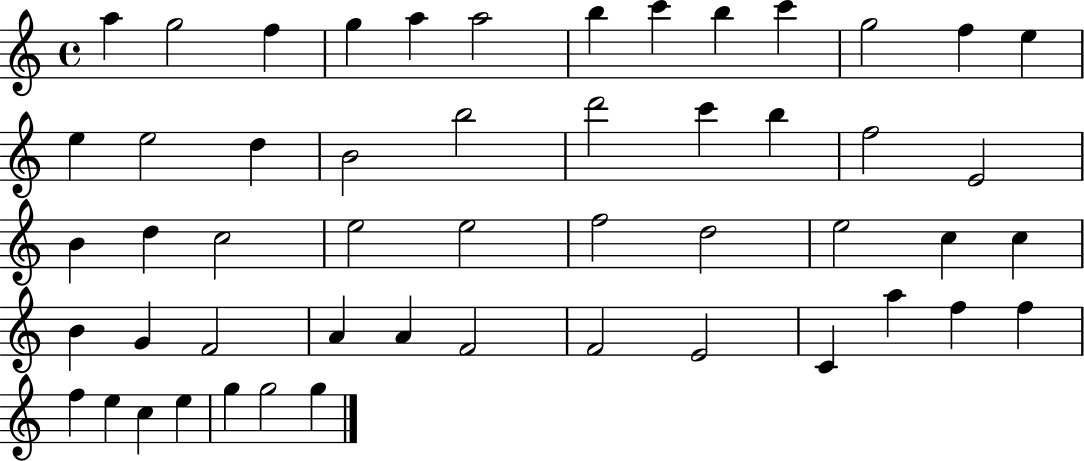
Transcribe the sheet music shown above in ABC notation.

X:1
T:
M:C
L:1/8
K:C
a2 g4 f2 | g2 a2 a4 | b2 c'2 b2 c'2 | g4 f2 e2 |
e2 e4 d2 | B4 b4 | d'4 c'2 b2 | f4 E4 |
B2 d2 c4 | e4 e4 | f4 d4 | e4 c2 c2 |
B2 G2 F4 | A2 A2 F4 | F4 E4 | C2 a2 f2 f2 |
f2 e2 c2 e2 | g2 g4 g2 |]